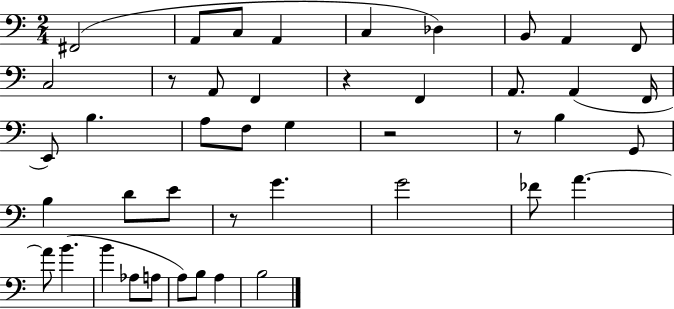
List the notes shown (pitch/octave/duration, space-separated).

F#2/h A2/e C3/e A2/q C3/q Db3/q B2/e A2/q F2/e C3/h R/e A2/e F2/q R/q F2/q A2/e. A2/q F2/s E2/e B3/q. A3/e F3/e G3/q R/h R/e B3/q G2/e B3/q D4/e E4/e R/e G4/q. G4/h Fb4/e A4/q. A4/e B4/q. B4/q Ab3/e A3/e A3/e B3/e A3/q B3/h